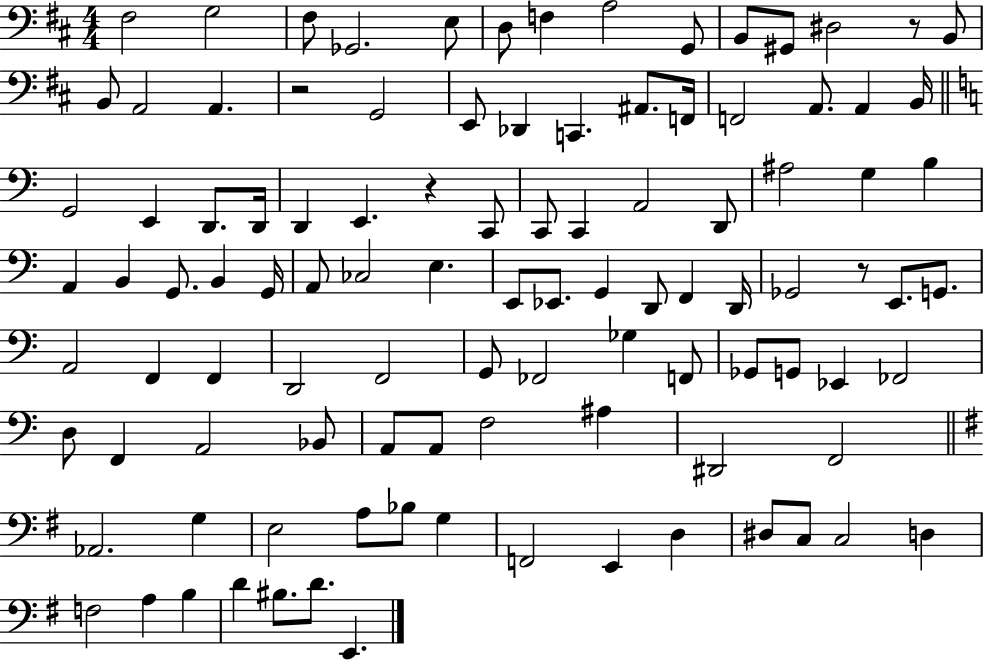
X:1
T:
M:4/4
L:1/8
K:D clef=bass
F,4 G,4 | F, _G,,6 E, | D, =F,2 A,4 G,, | B,, ^G,, ^D,4 z B,, |
B,, A,,4 A,,3 | z4 G,,4 | E,, _D,,2 =C,,3 ^A,,3/2 =F,,/2 | =F,,4 A,,3/2 A,,2 B,,/2 ||
K:C clef=bass
G,,4 E,,2 D,,3/2 D,,/2 | D,,2 E,,3 z2 C,, | C,, C,,2 A,,4 D,, | ^A,4 G,2 B,2 |
A,,2 B,,2 G,,3/2 B,,2 G,,/2 | A,, _C,4 E,3 | E,, _E,,3/2 G,,2 D,, F,,2 D,,/2 | _G,,4 z E,,3/2 =G,,3/2 |
A,,4 F,,2 F,,2 | D,,4 F,,4 | G,, _F,,4 _G,2 =F,, | _G,, =G,, _E,,2 _F,,4 |
D, F,,2 A,,4 _B,, | A,, A,, F,4 ^A,2 | ^D,,4 F,,4 ||
K:G clef=bass
_A,,6 G,2 | E,4 A, _B, G,2 | =F,,4 E,,2 D,2 | ^D, C, C,4 =D,2 |
=F,4 A,2 B,2 | D2 ^B,3/2 D3/2 E,,3 |]